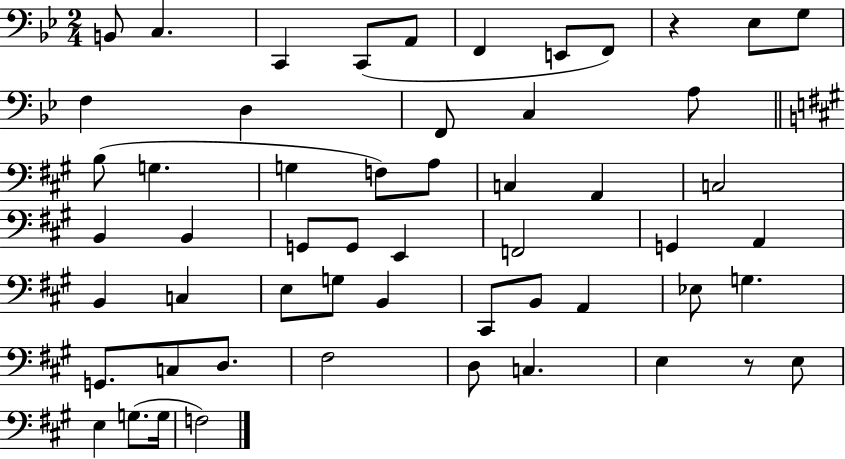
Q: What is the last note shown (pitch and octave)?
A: F3